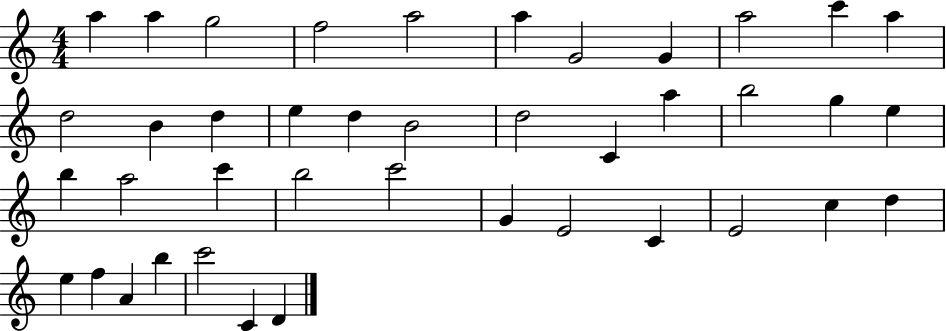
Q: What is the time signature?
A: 4/4